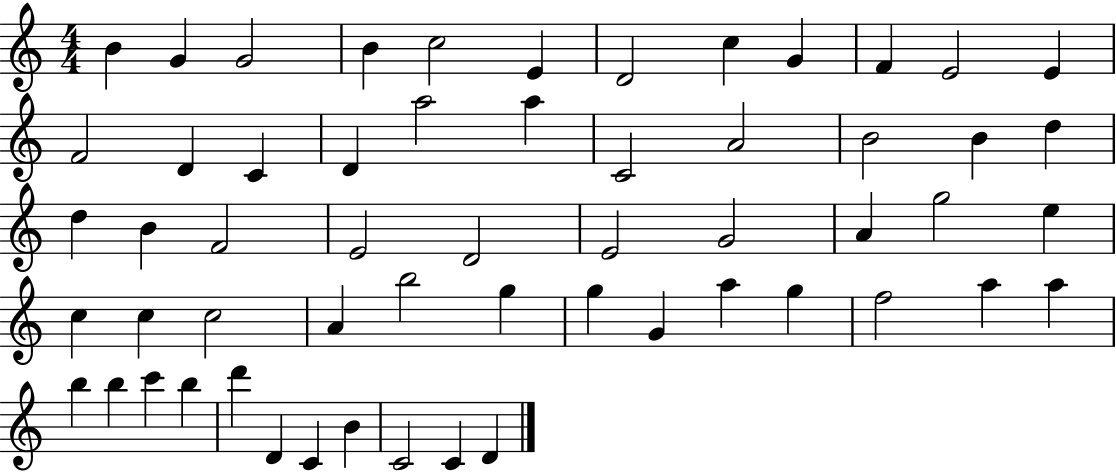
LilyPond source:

{
  \clef treble
  \numericTimeSignature
  \time 4/4
  \key c \major
  b'4 g'4 g'2 | b'4 c''2 e'4 | d'2 c''4 g'4 | f'4 e'2 e'4 | \break f'2 d'4 c'4 | d'4 a''2 a''4 | c'2 a'2 | b'2 b'4 d''4 | \break d''4 b'4 f'2 | e'2 d'2 | e'2 g'2 | a'4 g''2 e''4 | \break c''4 c''4 c''2 | a'4 b''2 g''4 | g''4 g'4 a''4 g''4 | f''2 a''4 a''4 | \break b''4 b''4 c'''4 b''4 | d'''4 d'4 c'4 b'4 | c'2 c'4 d'4 | \bar "|."
}